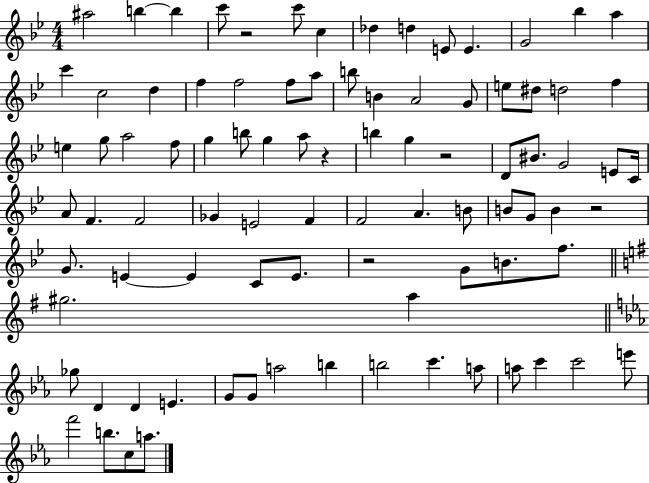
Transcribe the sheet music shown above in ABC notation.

X:1
T:
M:4/4
L:1/8
K:Bb
^a4 =b2- =b2 | c' z4 c' c2 | _d2 =d2 =E =E3 | G4 b2 a2 |
c'2 c4 d2 | f2 f4 f a | =b =B2 A4 G | =e ^d =d4 f2 |
=e2 g a4 f | g2 =b g2 a z2 | =b2 g2 z4 | D ^B3/2 G4 =E C/2 |
A F3 F4 | _G2 =E4 F2 | F4 A3 =B | =B G =B2 z4 |
G3/2 =E2- =E2 C =E3/2 | z4 G =B3/2 f3/2 ||
K:Em
^g6 a2 ||
K:Eb
_g D2 D2 =E3 | G G =a4 =b2 | =b4 c'3 =a | =a c'2 c'4 =e' |
f'4 =b3/2 c =a3/2 |]